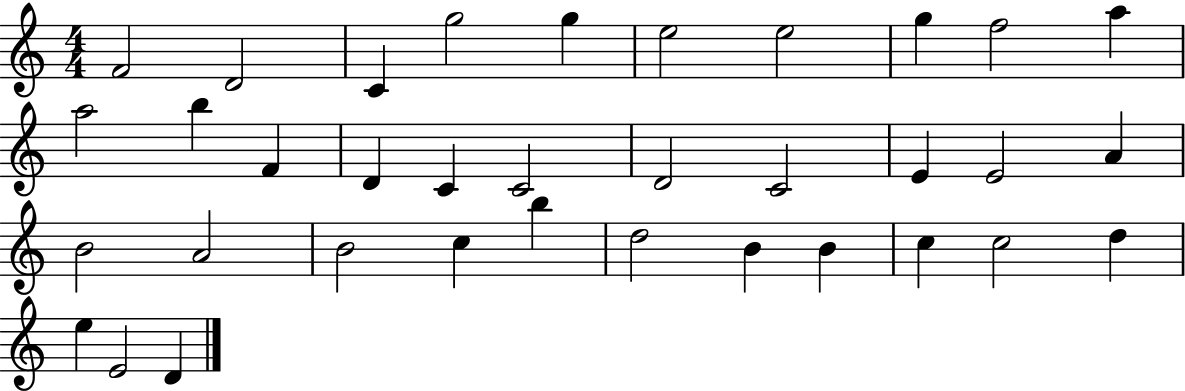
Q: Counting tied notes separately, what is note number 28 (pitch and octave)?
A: B4